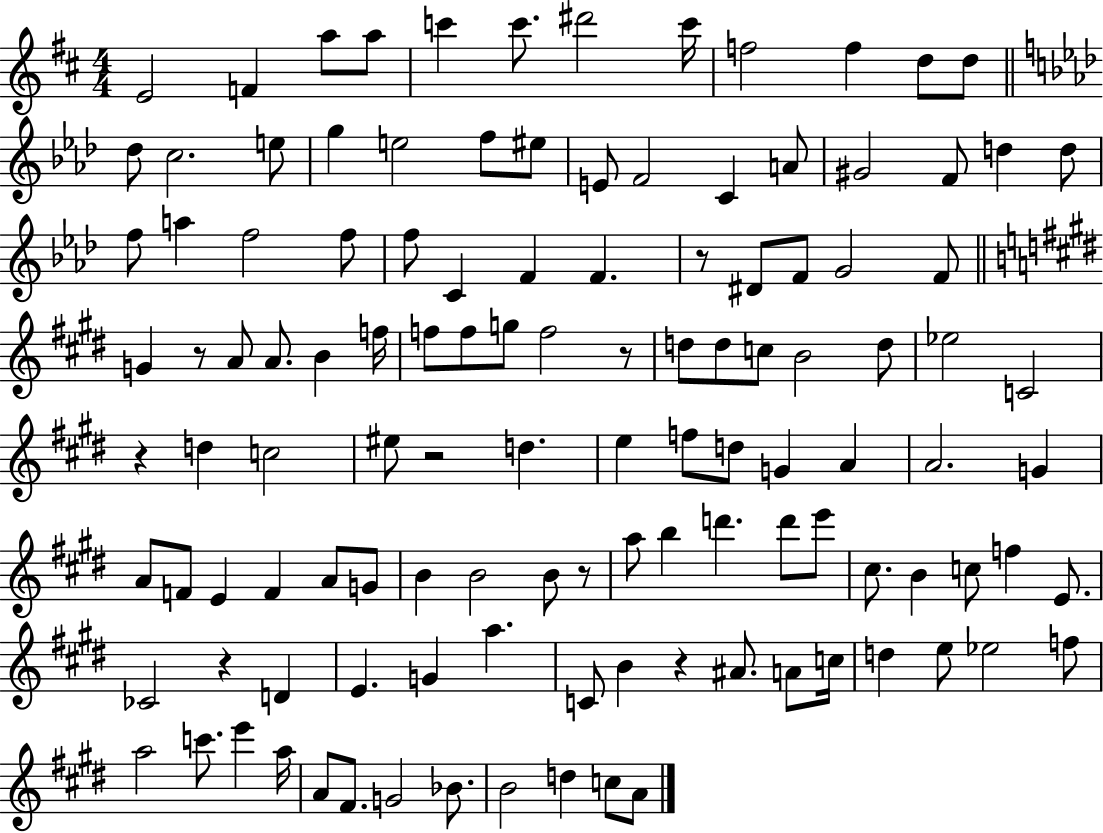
{
  \clef treble
  \numericTimeSignature
  \time 4/4
  \key d \major
  e'2 f'4 a''8 a''8 | c'''4 c'''8. dis'''2 c'''16 | f''2 f''4 d''8 d''8 | \bar "||" \break \key f \minor des''8 c''2. e''8 | g''4 e''2 f''8 eis''8 | e'8 f'2 c'4 a'8 | gis'2 f'8 d''4 d''8 | \break f''8 a''4 f''2 f''8 | f''8 c'4 f'4 f'4. | r8 dis'8 f'8 g'2 f'8 | \bar "||" \break \key e \major g'4 r8 a'8 a'8. b'4 f''16 | f''8 f''8 g''8 f''2 r8 | d''8 d''8 c''8 b'2 d''8 | ees''2 c'2 | \break r4 d''4 c''2 | eis''8 r2 d''4. | e''4 f''8 d''8 g'4 a'4 | a'2. g'4 | \break a'8 f'8 e'4 f'4 a'8 g'8 | b'4 b'2 b'8 r8 | a''8 b''4 d'''4. d'''8 e'''8 | cis''8. b'4 c''8 f''4 e'8. | \break ces'2 r4 d'4 | e'4. g'4 a''4. | c'8 b'4 r4 ais'8. a'8 c''16 | d''4 e''8 ees''2 f''8 | \break a''2 c'''8. e'''4 a''16 | a'8 fis'8. g'2 bes'8. | b'2 d''4 c''8 a'8 | \bar "|."
}